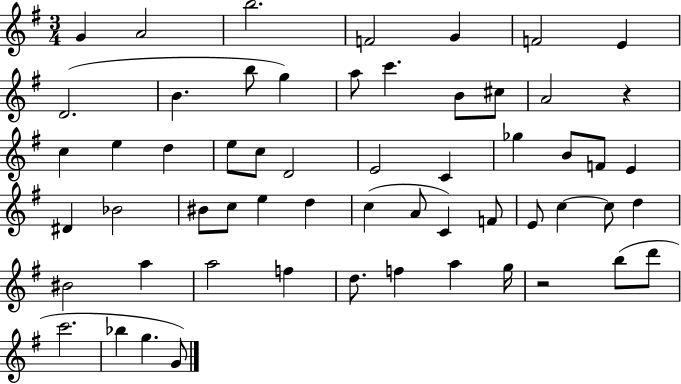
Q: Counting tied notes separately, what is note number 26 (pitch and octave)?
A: B4